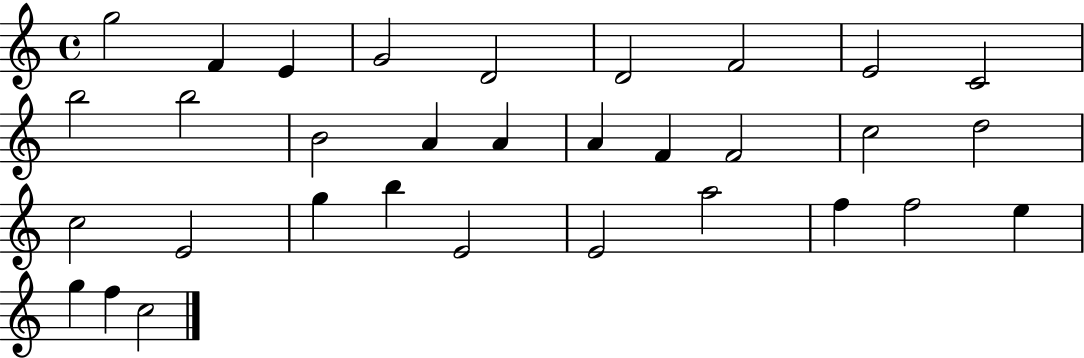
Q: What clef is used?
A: treble